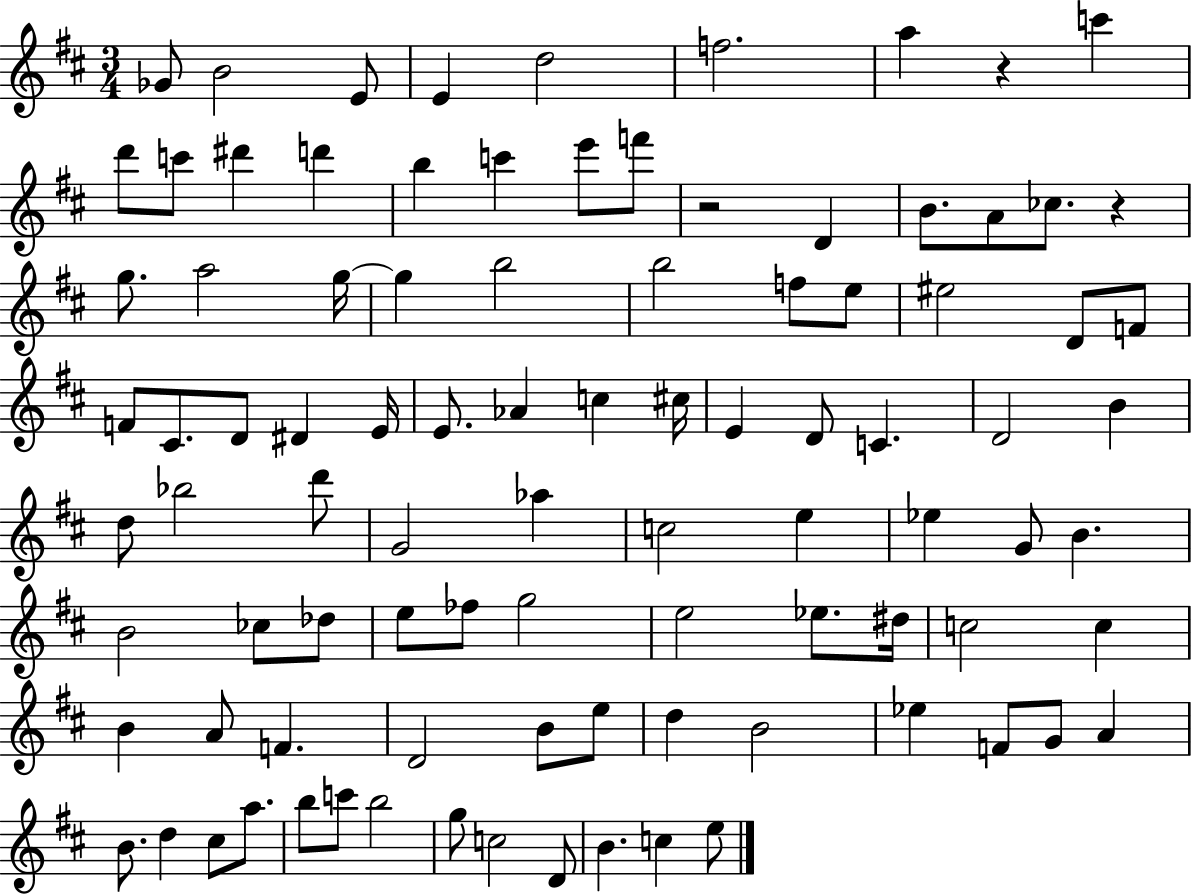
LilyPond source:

{
  \clef treble
  \numericTimeSignature
  \time 3/4
  \key d \major
  ges'8 b'2 e'8 | e'4 d''2 | f''2. | a''4 r4 c'''4 | \break d'''8 c'''8 dis'''4 d'''4 | b''4 c'''4 e'''8 f'''8 | r2 d'4 | b'8. a'8 ces''8. r4 | \break g''8. a''2 g''16~ | g''4 b''2 | b''2 f''8 e''8 | eis''2 d'8 f'8 | \break f'8 cis'8. d'8 dis'4 e'16 | e'8. aes'4 c''4 cis''16 | e'4 d'8 c'4. | d'2 b'4 | \break d''8 bes''2 d'''8 | g'2 aes''4 | c''2 e''4 | ees''4 g'8 b'4. | \break b'2 ces''8 des''8 | e''8 fes''8 g''2 | e''2 ees''8. dis''16 | c''2 c''4 | \break b'4 a'8 f'4. | d'2 b'8 e''8 | d''4 b'2 | ees''4 f'8 g'8 a'4 | \break b'8. d''4 cis''8 a''8. | b''8 c'''8 b''2 | g''8 c''2 d'8 | b'4. c''4 e''8 | \break \bar "|."
}